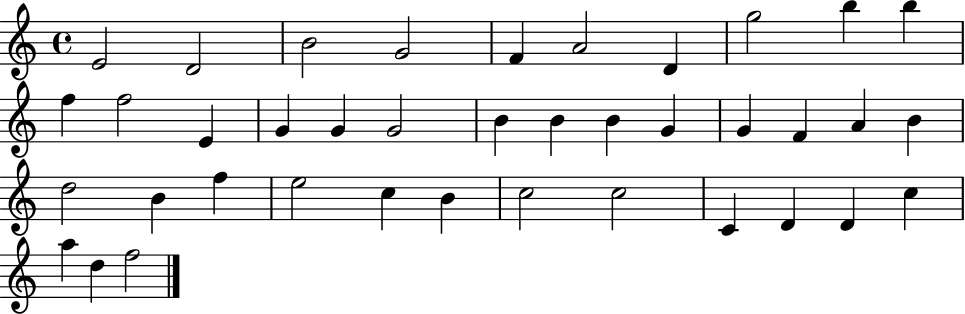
X:1
T:
M:C
L:1/8
K:C
E4 D4 | B4 G4 | F2 A4 D2 | g4 b2 b2 |
f2 f4 E2 | G2 G2 G4 | B2 B2 B2 G2 | G2 F2 A2 B2 |
d4 B2 f2 | e4 c2 B2 | c4 c4 | C2 D2 D2 c2 |
a2 d2 f4 |]